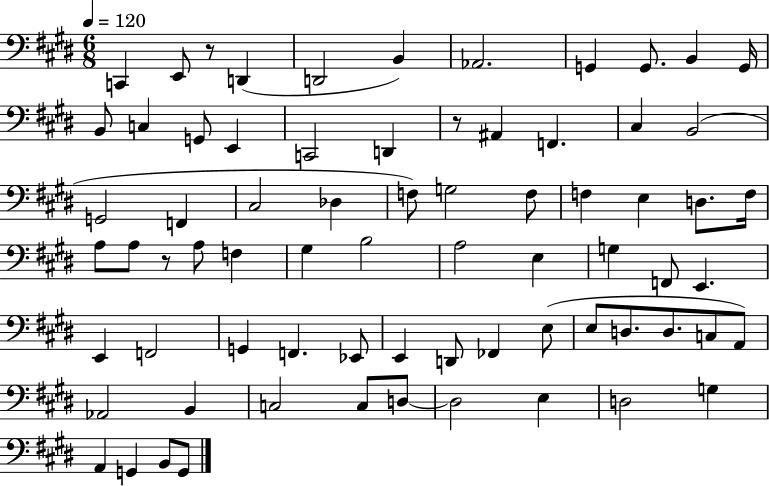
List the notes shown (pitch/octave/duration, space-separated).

C2/q E2/e R/e D2/q D2/h B2/q Ab2/h. G2/q G2/e. B2/q G2/s B2/e C3/q G2/e E2/q C2/h D2/q R/e A#2/q F2/q. C#3/q B2/h G2/h F2/q C#3/h Db3/q F3/e G3/h F3/e F3/q E3/q D3/e. F3/s A3/e A3/e R/e A3/e F3/q G#3/q B3/h A3/h E3/q G3/q F2/e E2/q. E2/q F2/h G2/q F2/q. Eb2/e E2/q D2/e Fb2/q E3/e E3/e D3/e. D3/e. C3/e A2/e Ab2/h B2/q C3/h C3/e D3/e D3/h E3/q D3/h G3/q A2/q G2/q B2/e G2/e